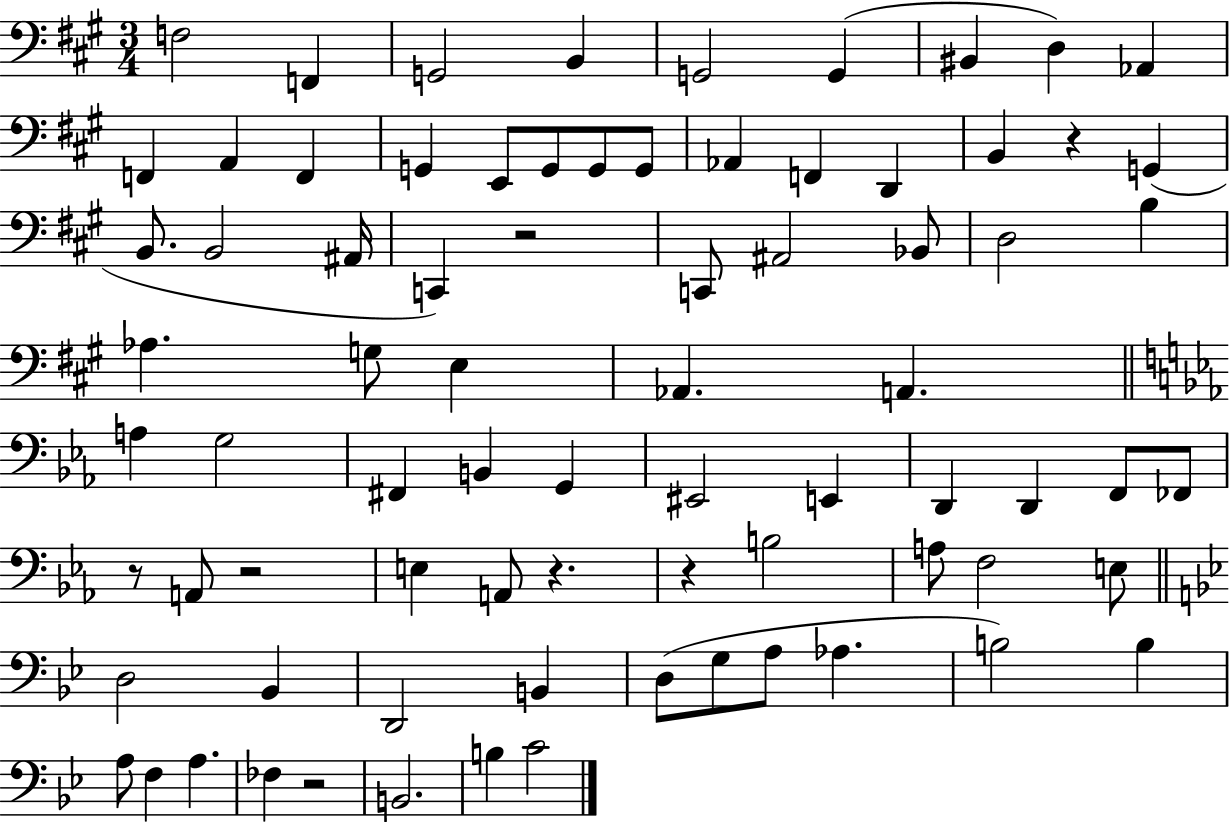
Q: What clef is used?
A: bass